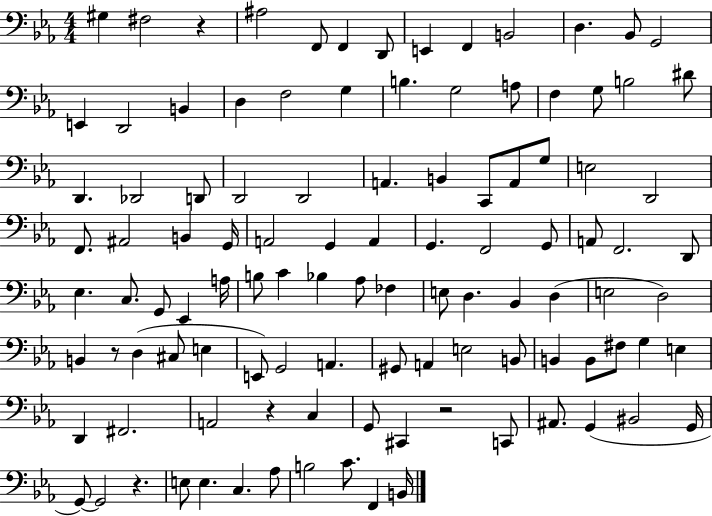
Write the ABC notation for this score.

X:1
T:
M:4/4
L:1/8
K:Eb clef=bass
^G,2 ^F,4 z2 | ^A,4 F,, F,,2 D,, | =E,,2 F,,2 =B,,4 | D,3 B,, G,,4 |
=E,,2 D,,4 =B,,2 | D,2 F,4 G,2 | =B,3 G,4 =A, | F,2 G, =B,4 ^D |
D,,3 _D,,4 =D,, | D,,4 D,,4 | =A,,3 =B,,2 C,, =A,, G, | =E,4 D,,4 |
F,,3/2 ^A,,4 =B,,2 G,,/2 | =A,,4 G,,2 =A,,2 | G,,3 F,,4 G,, | =A,, F,,6 D,, |
E,3 C,3/2 G,, E,,2 =A,/2 | =B, C2 _B,2 A, _F,2 | =E, D,3 B,,2 (D,2 | =E,4 D,4) |
=B,,2 z (D,2 ^C, =E,2 | =E,,) G,,4 =A,,3 | ^G,, =A,,2 =E,4 =B,, | =B,,2 =B,, ^F, G,2 =E,2 |
D,,2 ^F,,6 | =A,,4 z2 C,2 | G,, ^C,,2 z4 =C,, | ^A,,3/2 (G,,2 ^B,,4 G,,/2 |
G,,-) G,,4 z3 | =E, =E,3 C,3 A, | =B,4 C3/2 F,,2 =B,,/2 |]